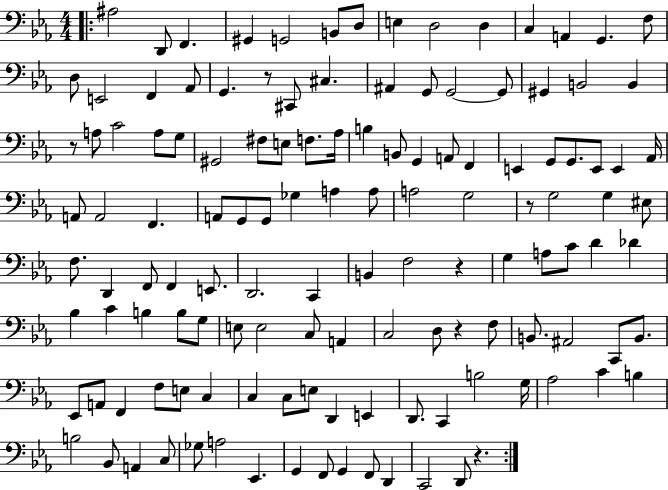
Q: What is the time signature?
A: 4/4